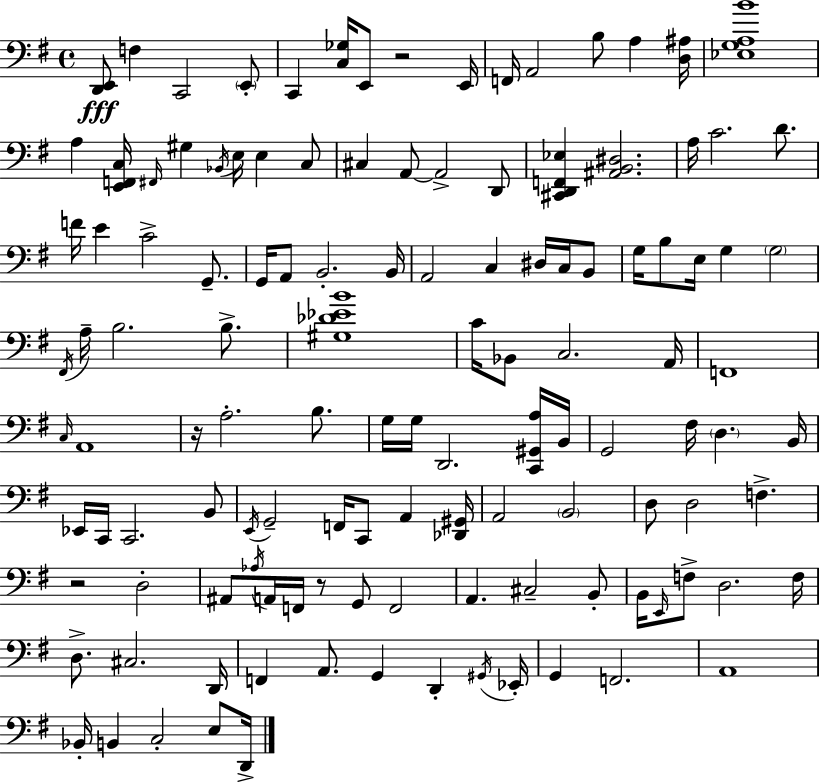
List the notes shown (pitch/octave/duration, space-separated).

[D2,E2]/e F3/q C2/h E2/e C2/q [C3,Gb3]/s E2/e R/h E2/s F2/s A2/h B3/e A3/q [D3,A#3]/s [Eb3,G3,A3,B4]/w A3/q [E2,F2,C3]/s {F#2/s} G#3/q {Bb2/s} E3/s E3/q C3/e C#3/q A2/e A2/h D2/e [C#2,D2,F2,Eb3]/q [A#2,B2,D#3]/h. A3/s C4/h. D4/e. F4/s E4/q C4/h G2/e. G2/s A2/e B2/h. B2/s A2/h C3/q D#3/s C3/s B2/e G3/s B3/e E3/s G3/q G3/h {F#2/s} A3/s B3/h. B3/e. [G#3,Db4,Eb4,B4]/w C4/s Bb2/e C3/h. A2/s F2/w {C3/s} A2/w R/s A3/h. B3/e. G3/s G3/s D2/h. [C2,G#2,A3]/s B2/s G2/h F#3/s D3/q. B2/s Eb2/s C2/s C2/h. B2/e {E2/s} G2/h F2/s C2/e A2/q [Db2,G#2]/s A2/h B2/h D3/e D3/h F3/q. R/h D3/h A#2/e {Ab3/s} A2/s F2/s R/e G2/e F2/h A2/q. C#3/h B2/e B2/s {E2/s} F3/e D3/h. F3/s D3/e. C#3/h. D2/s F2/q A2/e. G2/q D2/q {G#2/s} Eb2/s G2/q F2/h. A2/w Bb2/s B2/q C3/h E3/e D2/s